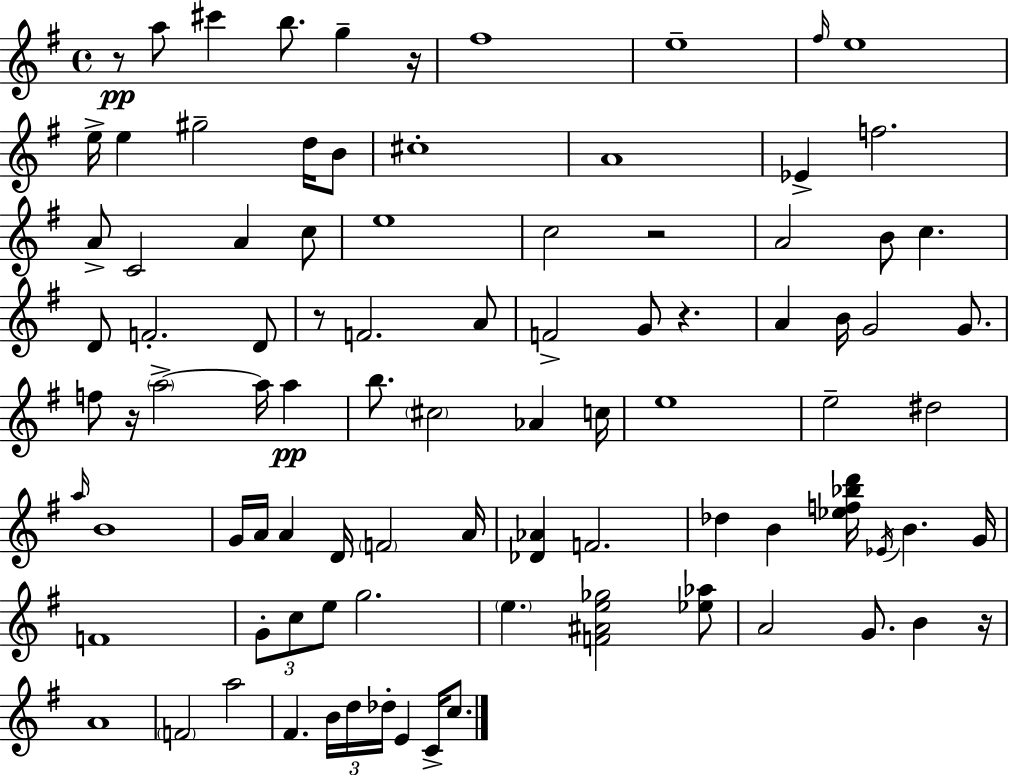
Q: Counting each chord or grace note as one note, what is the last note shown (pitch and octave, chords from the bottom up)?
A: C5